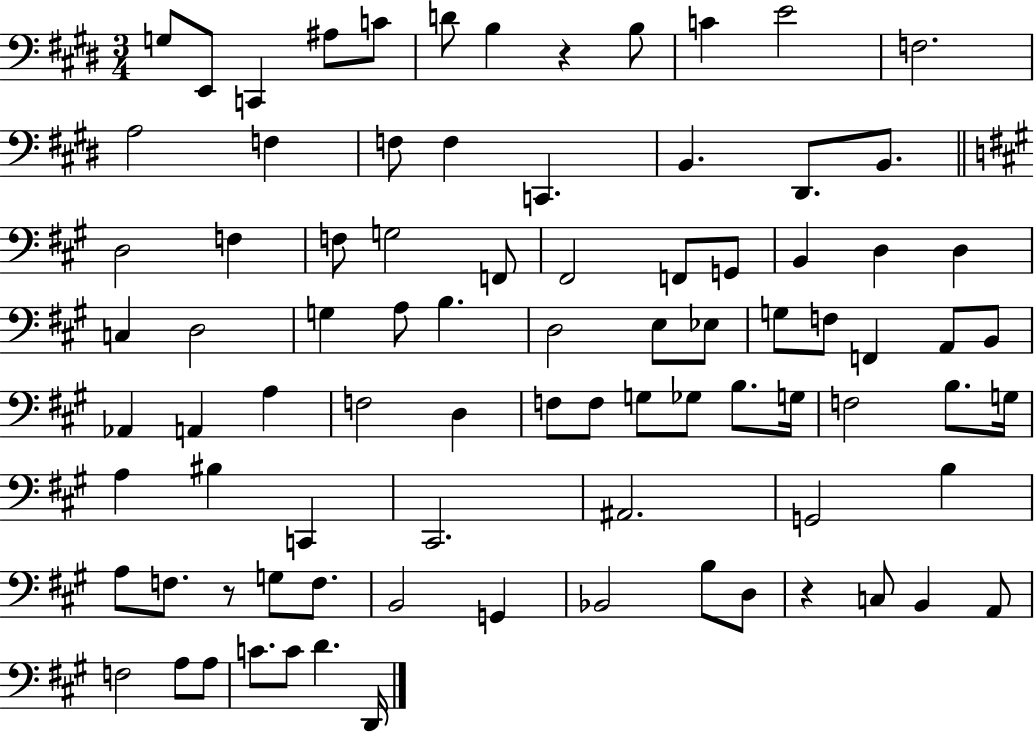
X:1
T:
M:3/4
L:1/8
K:E clef=bass
=G, E,, =C,,2 ^A, =C | =D B,2 z2 B, | =C2 E4 | =F,6 |
A,4 =F,2 | =F, =F,2 =C,,3 | B,,3 D,,3/2 B,,3/2 ||
K:A clef=bass
D,4 =F,2 | =F, =G,4 =F,, | F,,4 =F,, =G,, | B,,2 D,2 D,2 |
=C,2 D,4 | =G,2 A, B,3 | D,4 E, _E, | =G, =F, =F,,2 A,, B,, |
_A,,2 =A,,2 =A,2 | =F,4 D,2 | =F, =F, =G, _G, B,3/2 =G,/2 | =F,4 B,3/2 =G,/2 |
A,2 ^B,2 =C,,2 | C,,6 | ^A,,6 | =G,,4 B,2 |
A, =F,3/2 z =G, =F,3/2 | B,,4 =G,,2 | _B,,4 =B, D, | z2 =C, B,,2 A,, |
=F,4 A, A, | =C3/2 =C D3 D,,/2 |]